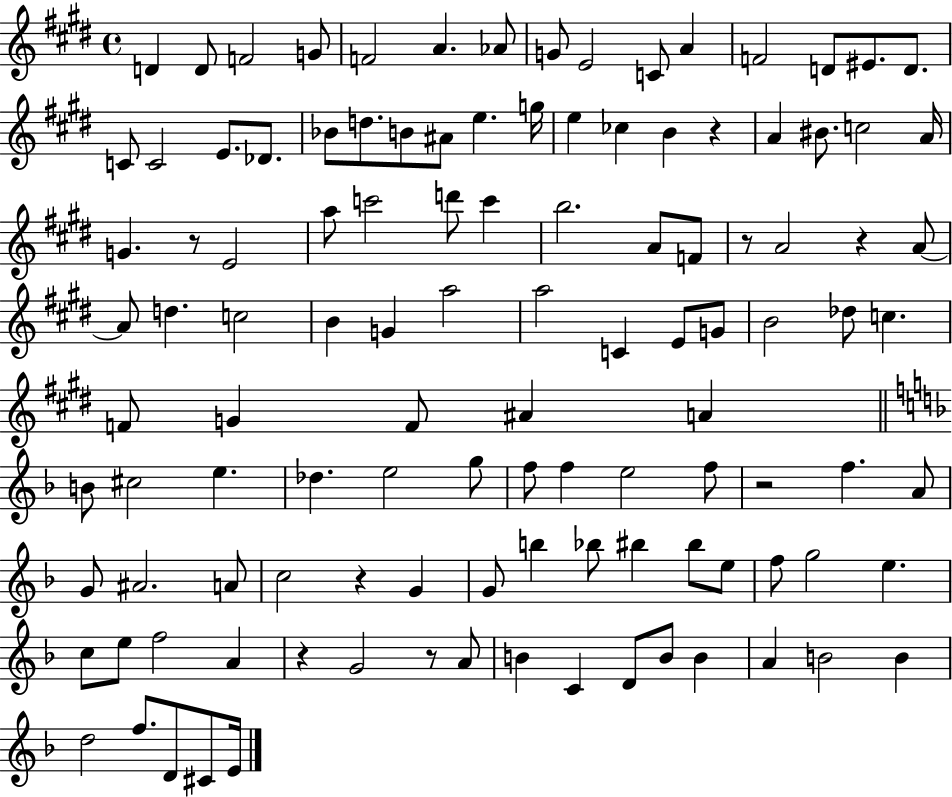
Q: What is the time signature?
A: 4/4